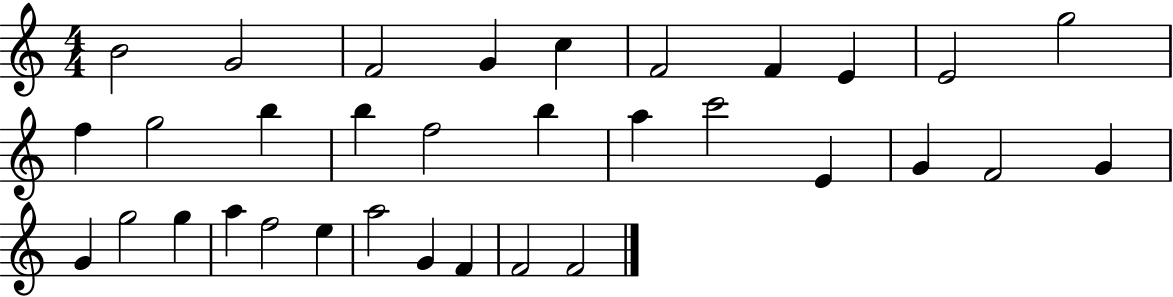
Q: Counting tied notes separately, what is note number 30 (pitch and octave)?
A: G4